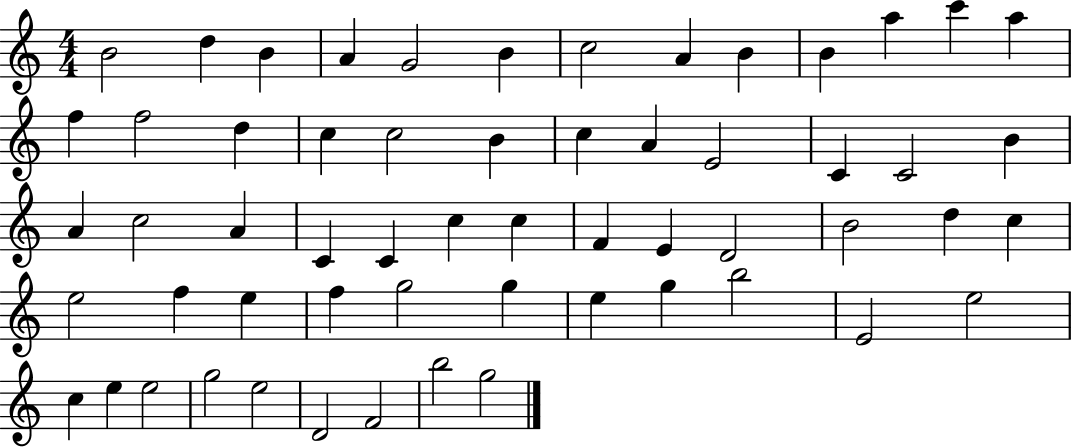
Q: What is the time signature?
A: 4/4